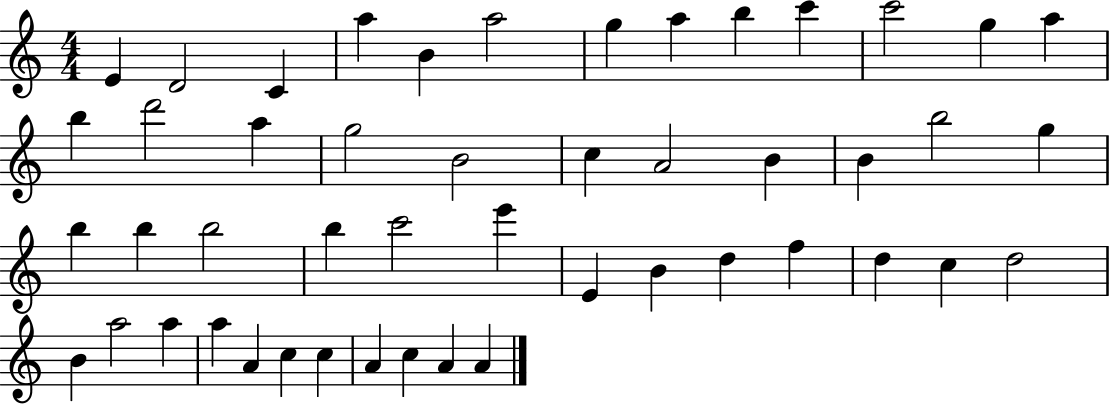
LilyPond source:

{
  \clef treble
  \numericTimeSignature
  \time 4/4
  \key c \major
  e'4 d'2 c'4 | a''4 b'4 a''2 | g''4 a''4 b''4 c'''4 | c'''2 g''4 a''4 | \break b''4 d'''2 a''4 | g''2 b'2 | c''4 a'2 b'4 | b'4 b''2 g''4 | \break b''4 b''4 b''2 | b''4 c'''2 e'''4 | e'4 b'4 d''4 f''4 | d''4 c''4 d''2 | \break b'4 a''2 a''4 | a''4 a'4 c''4 c''4 | a'4 c''4 a'4 a'4 | \bar "|."
}